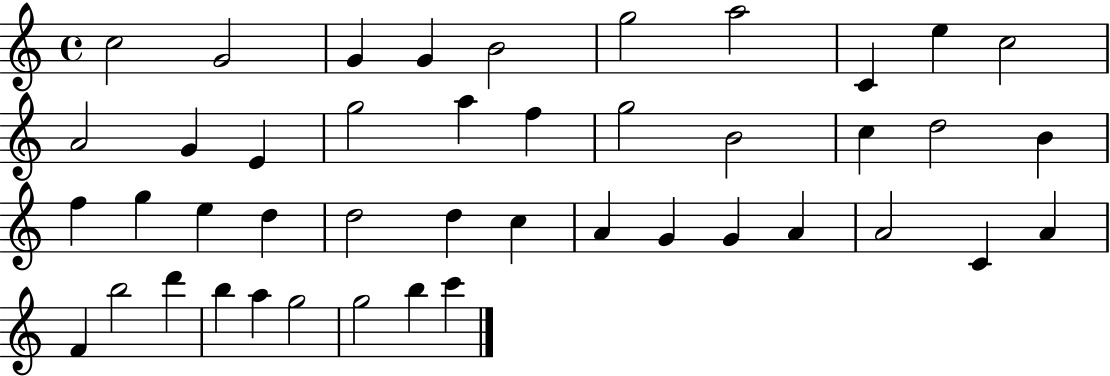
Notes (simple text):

C5/h G4/h G4/q G4/q B4/h G5/h A5/h C4/q E5/q C5/h A4/h G4/q E4/q G5/h A5/q F5/q G5/h B4/h C5/q D5/h B4/q F5/q G5/q E5/q D5/q D5/h D5/q C5/q A4/q G4/q G4/q A4/q A4/h C4/q A4/q F4/q B5/h D6/q B5/q A5/q G5/h G5/h B5/q C6/q